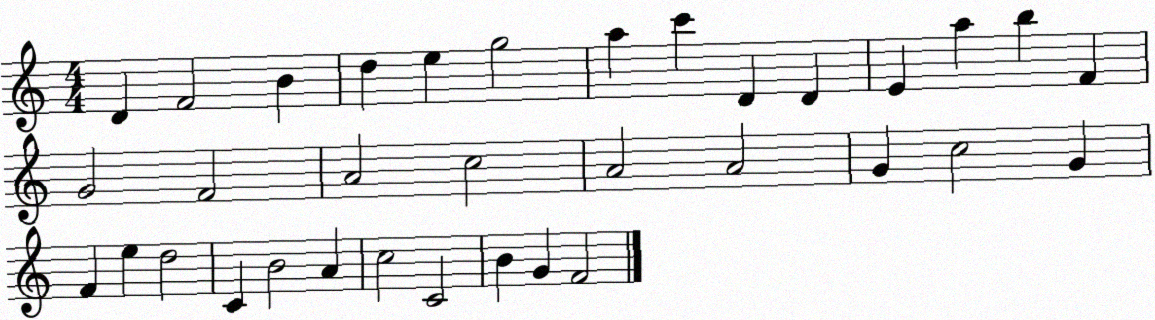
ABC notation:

X:1
T:
M:4/4
L:1/8
K:C
D2 F4 B2 | d2 e2 g4 | a2 c'2 D2 D2 | E2 a2 b2 F2 |
G4 F4 | A4 c4 | A4 A4 | G2 c4 G2 |
F2 e2 d4 | C2 B4 A2 | c4 C4 | B2 G2 F4 |]